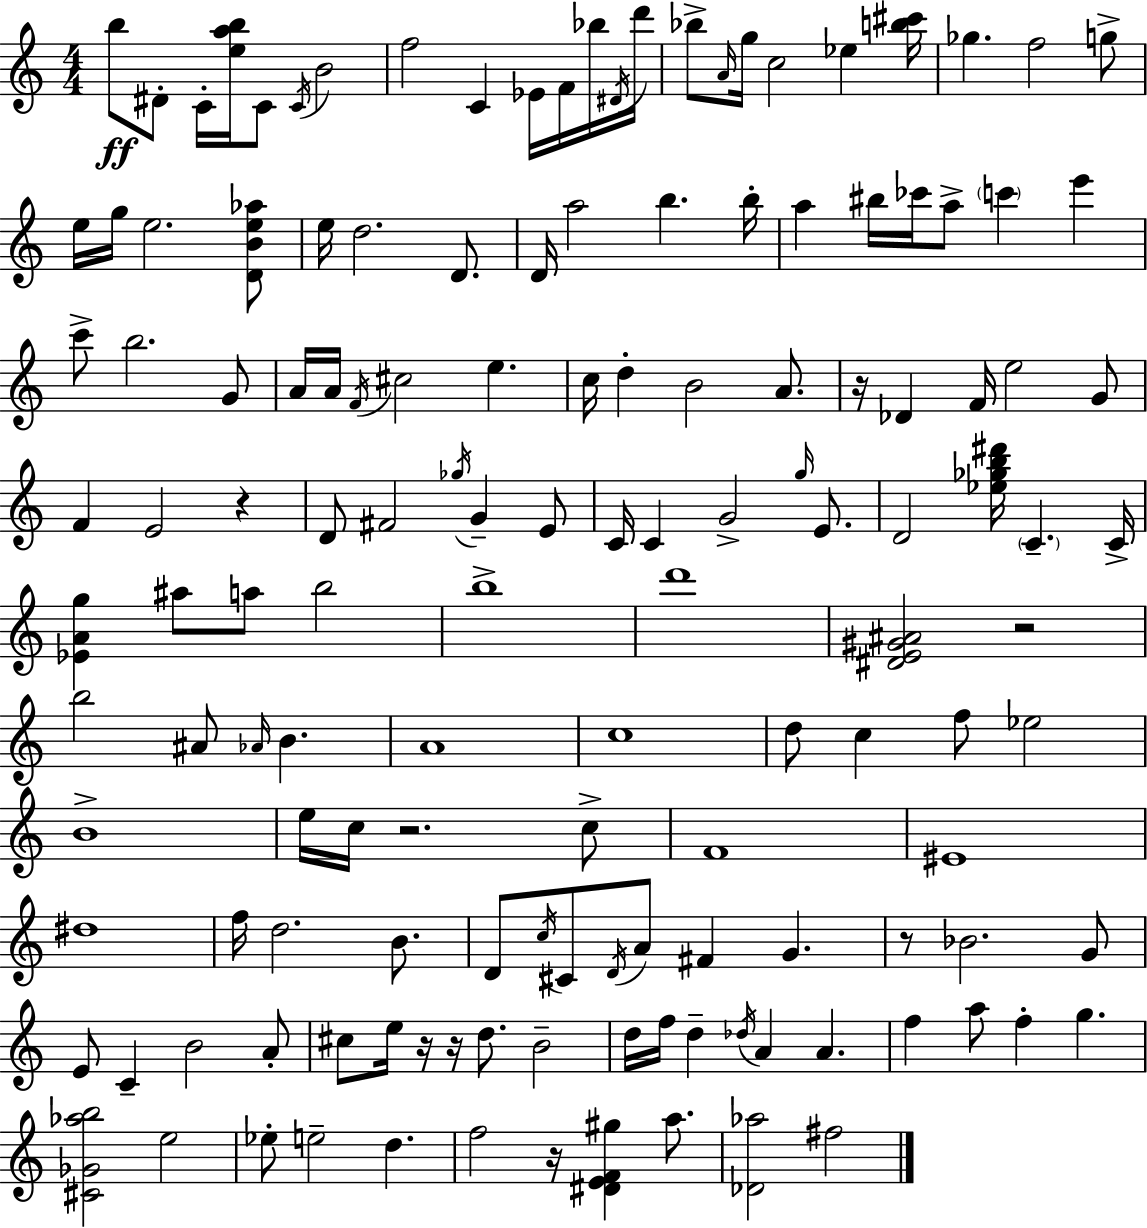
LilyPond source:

{
  \clef treble
  \numericTimeSignature
  \time 4/4
  \key c \major
  b''8\ff dis'8-. c'16-. <e'' a'' b''>16 c'8 \acciaccatura { c'16 } b'2 | f''2 c'4 ees'16 f'16 bes''16 \acciaccatura { dis'16 } d'''16 | bes''8-> \grace { a'16 } g''16 c''2 ees''4 <b'' cis'''>16 | ges''4. f''2 g''8-> | \break e''16 g''16 e''2. <d' b' e'' aes''>8 | e''16 d''2. d'8. | d'16 a''2 b''4. b''16-. | a''4 bis''16 ces'''16 a''8-> \parenthesize c'''4 e'''4 | \break c'''8-> b''2. g'8 | a'16 a'16 \acciaccatura { f'16 } cis''2 e''4. | c''16 d''4-. b'2 a'8. | r16 des'4 f'16 e''2 g'8 | \break f'4 e'2 r4 | d'8 fis'2 \acciaccatura { ges''16 } g'4-- e'8 | c'16 c'4 g'2-> \grace { g''16 } e'8. | d'2 <ees'' ges'' b'' dis'''>16 \parenthesize c'4.-- c'16-> | \break <ees' a' g''>4 ais''8 a''8 b''2 | b''1-> | d'''1 | <dis' e' gis' ais'>2 r2 | \break b''2 ais'8 \grace { aes'16 } b'4. | a'1 | c''1 | d''8 c''4 f''8 ees''2 | \break b'1-> | e''16 c''16 r2. c''8-> | f'1 | eis'1 | \break dis''1 | f''16 d''2. b'8. | d'8 \acciaccatura { c''16 } cis'8 \acciaccatura { d'16 } a'8 fis'4 g'4. | r8 bes'2. g'8 | \break e'8 c'4-- b'2 a'8-. | cis''8 e''16 r16 r16 d''8. b'2-- | d''16 f''16 d''4-- \acciaccatura { des''16 } a'4 a'4. | f''4 a''8 f''4-. g''4. | \break <cis' ges' aes'' b''>2 e''2 | ees''8-. e''2-- d''4. | f''2 r16 <dis' e' f' gis''>4 a''8. | <des' aes''>2 fis''2 | \break \bar "|."
}